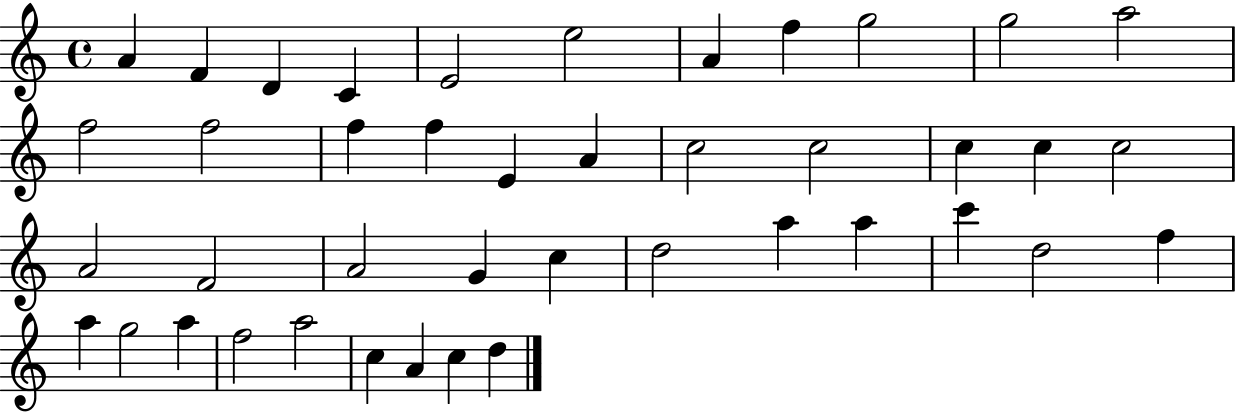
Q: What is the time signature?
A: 4/4